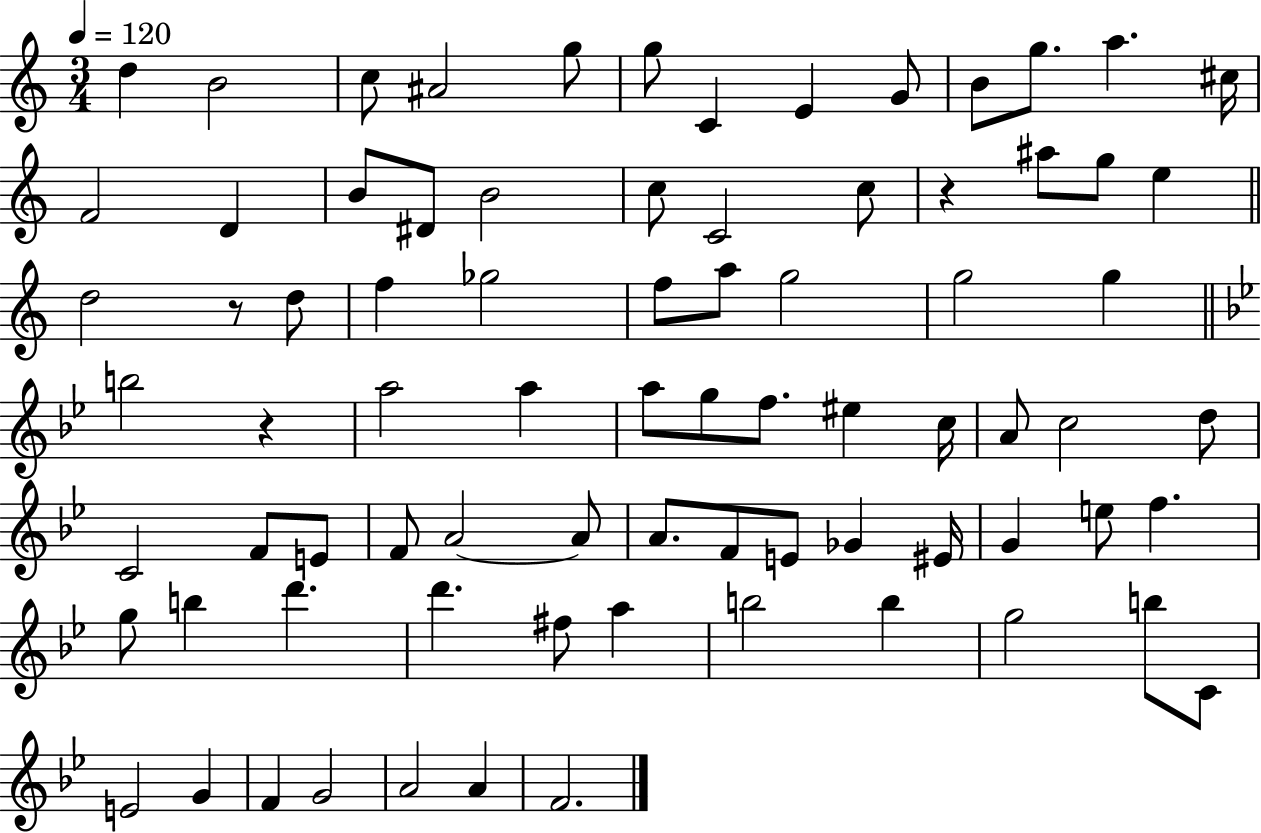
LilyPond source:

{
  \clef treble
  \numericTimeSignature
  \time 3/4
  \key c \major
  \tempo 4 = 120
  d''4 b'2 | c''8 ais'2 g''8 | g''8 c'4 e'4 g'8 | b'8 g''8. a''4. cis''16 | \break f'2 d'4 | b'8 dis'8 b'2 | c''8 c'2 c''8 | r4 ais''8 g''8 e''4 | \break \bar "||" \break \key c \major d''2 r8 d''8 | f''4 ges''2 | f''8 a''8 g''2 | g''2 g''4 | \break \bar "||" \break \key bes \major b''2 r4 | a''2 a''4 | a''8 g''8 f''8. eis''4 c''16 | a'8 c''2 d''8 | \break c'2 f'8 e'8 | f'8 a'2~ a'8 | a'8. f'8 e'8 ges'4 eis'16 | g'4 e''8 f''4. | \break g''8 b''4 d'''4. | d'''4. fis''8 a''4 | b''2 b''4 | g''2 b''8 c'8 | \break e'2 g'4 | f'4 g'2 | a'2 a'4 | f'2. | \break \bar "|."
}